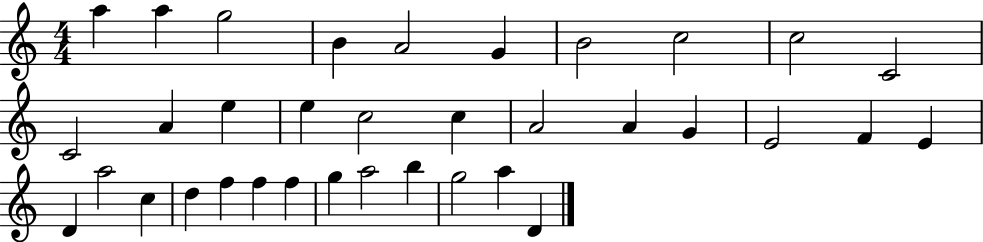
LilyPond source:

{
  \clef treble
  \numericTimeSignature
  \time 4/4
  \key c \major
  a''4 a''4 g''2 | b'4 a'2 g'4 | b'2 c''2 | c''2 c'2 | \break c'2 a'4 e''4 | e''4 c''2 c''4 | a'2 a'4 g'4 | e'2 f'4 e'4 | \break d'4 a''2 c''4 | d''4 f''4 f''4 f''4 | g''4 a''2 b''4 | g''2 a''4 d'4 | \break \bar "|."
}